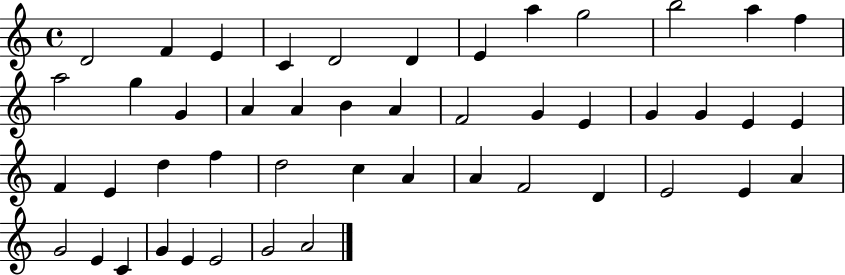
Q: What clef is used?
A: treble